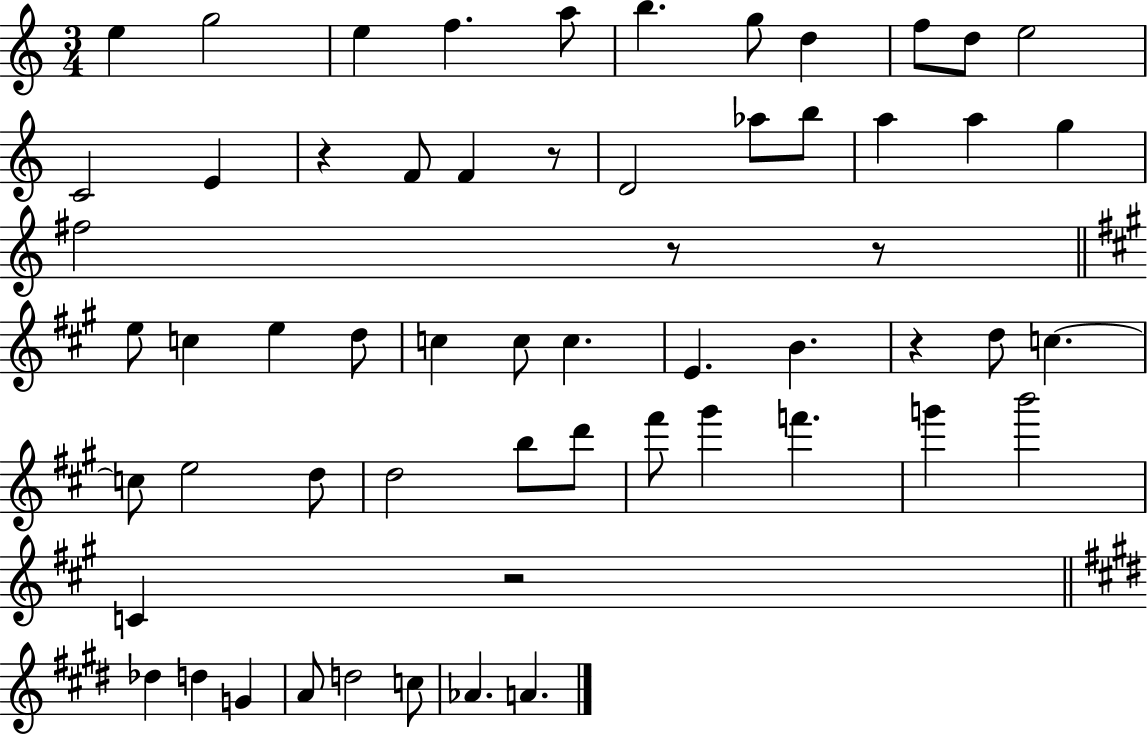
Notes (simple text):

E5/q G5/h E5/q F5/q. A5/e B5/q. G5/e D5/q F5/e D5/e E5/h C4/h E4/q R/q F4/e F4/q R/e D4/h Ab5/e B5/e A5/q A5/q G5/q F#5/h R/e R/e E5/e C5/q E5/q D5/e C5/q C5/e C5/q. E4/q. B4/q. R/q D5/e C5/q. C5/e E5/h D5/e D5/h B5/e D6/e F#6/e G#6/q F6/q. G6/q B6/h C4/q R/h Db5/q D5/q G4/q A4/e D5/h C5/e Ab4/q. A4/q.